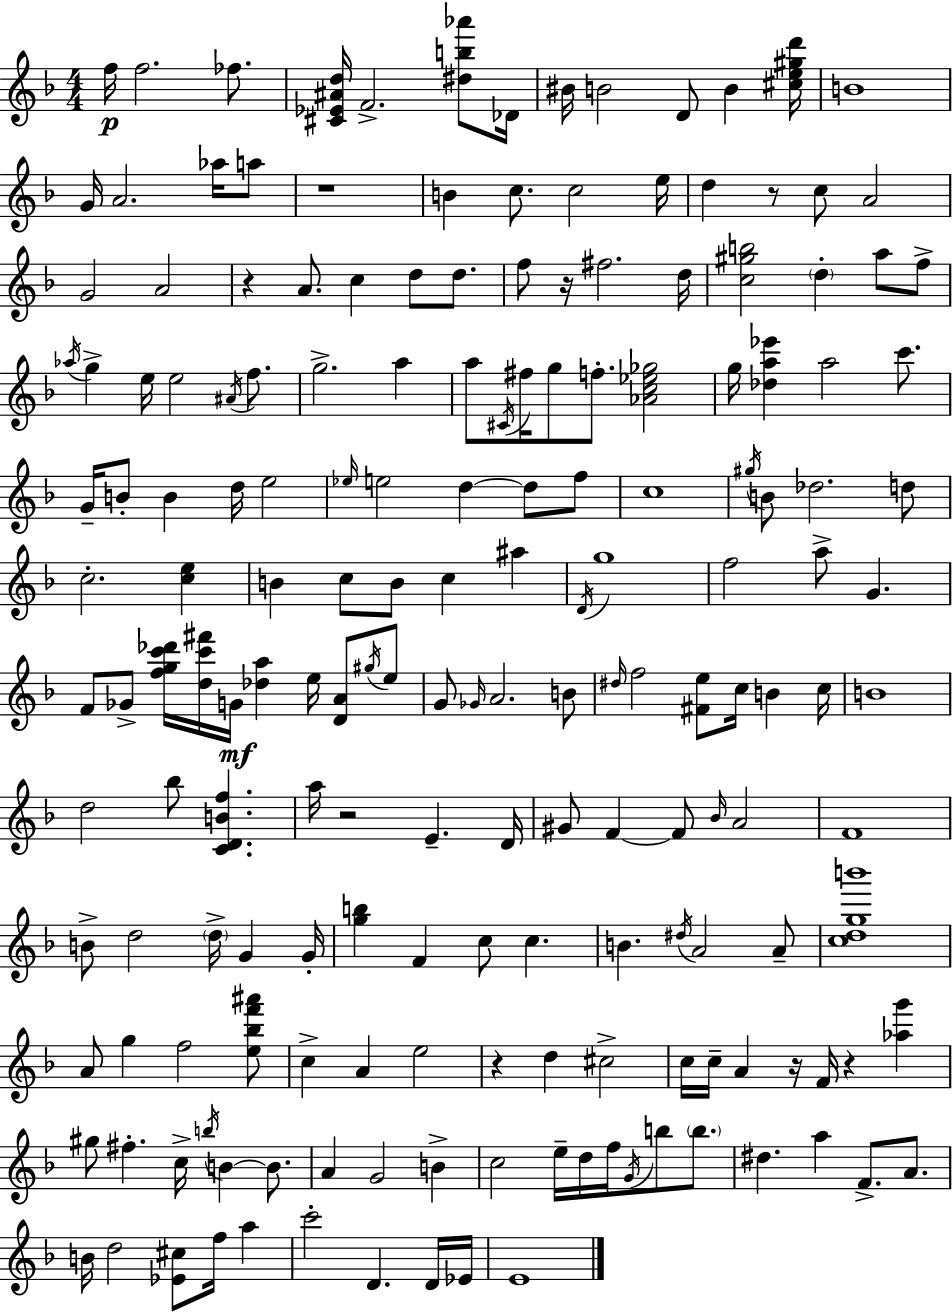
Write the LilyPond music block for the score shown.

{
  \clef treble
  \numericTimeSignature
  \time 4/4
  \key f \major
  f''16\p f''2. fes''8. | <cis' ees' ais' d''>16 f'2.-> <dis'' b'' aes'''>8 des'16 | bis'16 b'2 d'8 b'4 <cis'' e'' gis'' d'''>16 | b'1 | \break g'16 a'2. aes''16 a''8 | r1 | b'4 c''8. c''2 e''16 | d''4 r8 c''8 a'2 | \break g'2 a'2 | r4 a'8. c''4 d''8 d''8. | f''8 r16 fis''2. d''16 | <c'' gis'' b''>2 \parenthesize d''4-. a''8 f''8-> | \break \acciaccatura { aes''16 } g''4-> e''16 e''2 \acciaccatura { ais'16 } f''8. | g''2.-> a''4 | a''8 \acciaccatura { cis'16 } fis''16 g''8 f''8.-. <aes' c'' ees'' ges''>2 | g''16 <des'' a'' ees'''>4 a''2 c'''8. | \break g'16-- b'8-. b'4 d''16 e''2 | \grace { ees''16 } e''2 d''4~ d''8 f''8 | c''1 | \acciaccatura { gis''16 } b'8 des''2. d''8 | \break c''2.-. <c'' e''>4 | b'4 c''8 b'8 c''4 ais''4 | \acciaccatura { d'16 } g''1 | f''2 a''8-> g'4. | \break f'8 ges'8-> <f'' g'' c''' des'''>16 <d'' c''' fis'''>16 g'16\mf <des'' a''>4 e''16 <d' a'>8 \acciaccatura { gis''16 } e''8 | g'8 \grace { ges'16 } a'2. b'8 | \grace { dis''16 } f''2 <fis' e''>8 c''16 b'4 c''16 | b'1 | \break d''2 bes''8 <c' d' b' f''>4. | a''16 r2 e'4.-- d'16 | gis'8 f'4~ f'8 \grace { bes'16 } a'2 | f'1 | \break b'8-> d''2 \parenthesize d''16-> g'4 g'16-. | <g'' b''>4 f'4 c''8 c''4. | b'4. \acciaccatura { dis''16 } a'2 a'8-- | <c'' d'' g'' b'''>1 | \break a'8 g''4 f''2 <e'' bes'' f''' ais'''>8 | c''4-> a'4 e''2 | r4 d''4 cis''2-> | c''16 c''16-- a'4 r16 f'16 r4 <aes'' g'''>4 | \break gis''8 fis''4.-. c''16-> \acciaccatura { b''16 } b'4~ b'8. | a'4 g'2 b'4-> | c''2 e''16-- d''16 f''16 \acciaccatura { g'16 } b''8 \parenthesize b''8. | dis''4. a''4 f'8.-> a'8. | \break b'16 d''2 <ees' cis''>8 f''16 a''4 | c'''2-. d'4. d'16 ees'16 | e'1 | \bar "|."
}